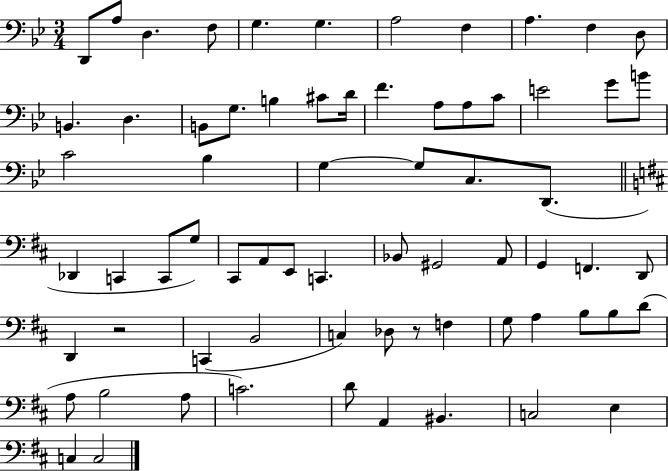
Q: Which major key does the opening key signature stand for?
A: Bb major